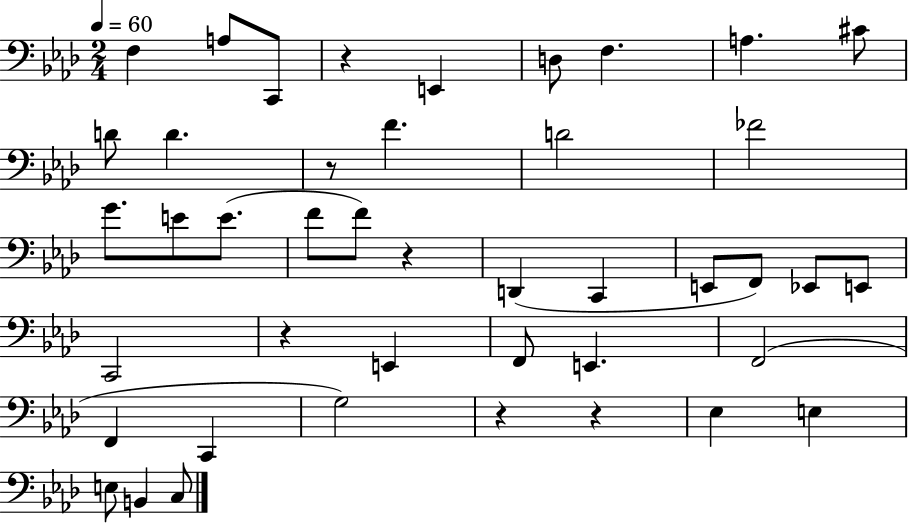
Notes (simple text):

F3/q A3/e C2/e R/q E2/q D3/e F3/q. A3/q. C#4/e D4/e D4/q. R/e F4/q. D4/h Fb4/h G4/e. E4/e E4/e. F4/e F4/e R/q D2/q C2/q E2/e F2/e Eb2/e E2/e C2/h R/q E2/q F2/e E2/q. F2/h F2/q C2/q G3/h R/q R/q Eb3/q E3/q E3/e B2/q C3/e